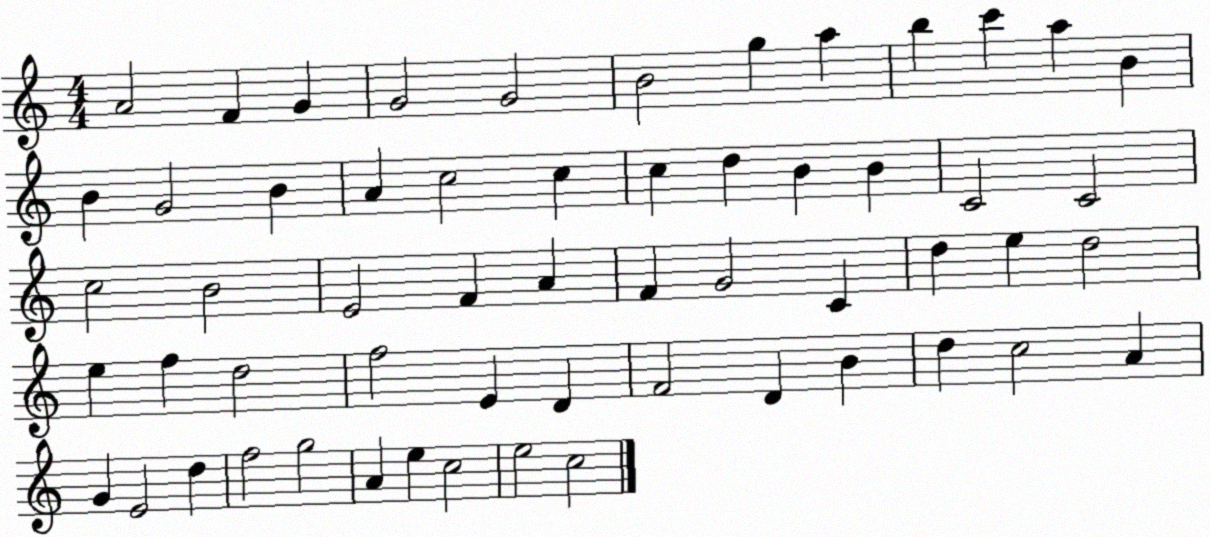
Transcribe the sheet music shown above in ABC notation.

X:1
T:
M:4/4
L:1/8
K:C
A4 F2 G2 | G4 G4 | B4 g2 a2 | b2 c'2 a2 B2 |
B2 G4 B2 | A2 c4 c2 | c2 d2 B2 B2 | C4 C4 |
c4 B4 | E4 F2 A2 | F2 G4 C2 | d2 e2 d4 |
e2 f2 d4 | f4 E2 D2 | F4 D2 B2 | d2 c4 A2 |
G2 E4 d2 | f4 g4 | A2 e2 c4 | e4 c4 |]